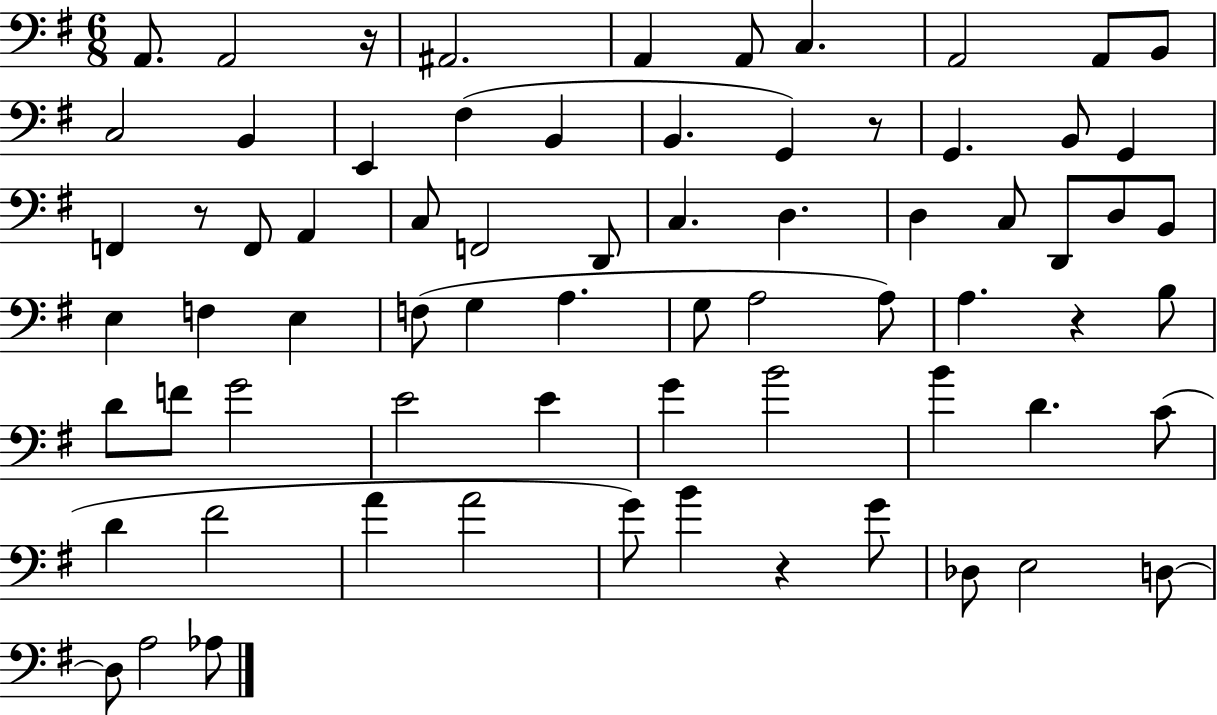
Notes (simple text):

A2/e. A2/h R/s A#2/h. A2/q A2/e C3/q. A2/h A2/e B2/e C3/h B2/q E2/q F#3/q B2/q B2/q. G2/q R/e G2/q. B2/e G2/q F2/q R/e F2/e A2/q C3/e F2/h D2/e C3/q. D3/q. D3/q C3/e D2/e D3/e B2/e E3/q F3/q E3/q F3/e G3/q A3/q. G3/e A3/h A3/e A3/q. R/q B3/e D4/e F4/e G4/h E4/h E4/q G4/q B4/h B4/q D4/q. C4/e D4/q F#4/h A4/q A4/h G4/e B4/q R/q G4/e Db3/e E3/h D3/e D3/e A3/h Ab3/e